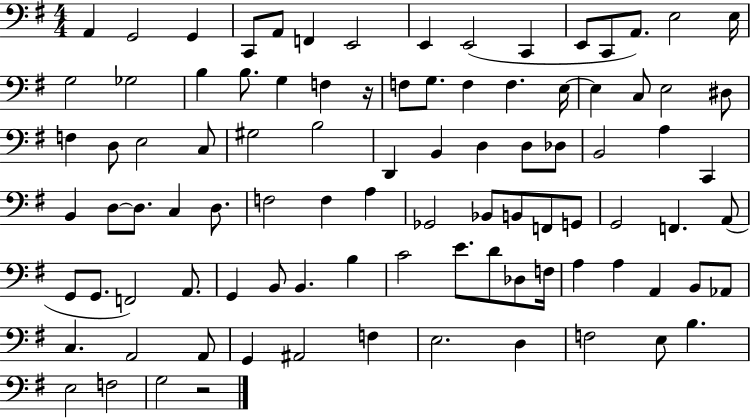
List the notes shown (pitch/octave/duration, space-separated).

A2/q G2/h G2/q C2/e A2/e F2/q E2/h E2/q E2/h C2/q E2/e C2/e A2/e. E3/h E3/s G3/h Gb3/h B3/q B3/e. G3/q F3/q R/s F3/e G3/e. F3/q F3/q. E3/s E3/q C3/e E3/h D#3/e F3/q D3/e E3/h C3/e G#3/h B3/h D2/q B2/q D3/q D3/e Db3/e B2/h A3/q C2/q B2/q D3/e D3/e. C3/q D3/e. F3/h F3/q A3/q Gb2/h Bb2/e B2/e F2/e G2/e G2/h F2/q. A2/e G2/e G2/e. F2/h A2/e. G2/q B2/e B2/q. B3/q C4/h E4/e. D4/e Db3/e F3/s A3/q A3/q A2/q B2/e Ab2/e C3/q. A2/h A2/e G2/q A#2/h F3/q E3/h. D3/q F3/h E3/e B3/q. E3/h F3/h G3/h R/h